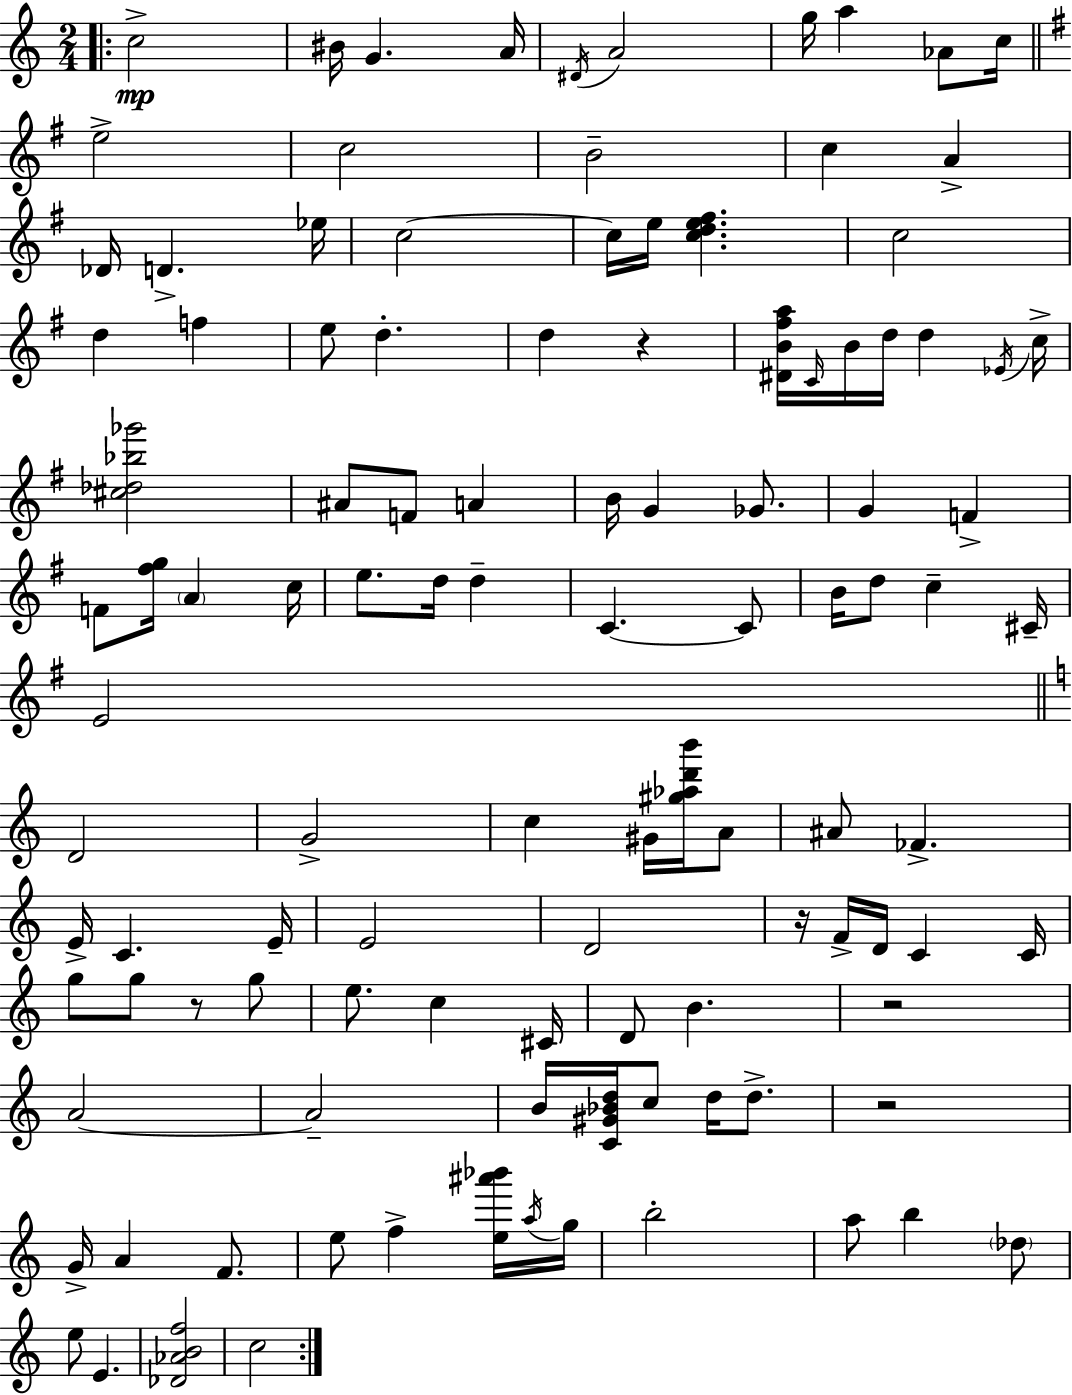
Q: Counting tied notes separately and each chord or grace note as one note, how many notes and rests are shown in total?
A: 111